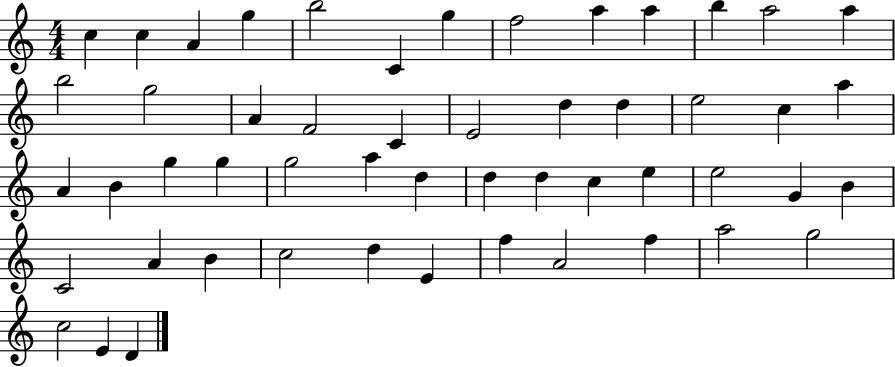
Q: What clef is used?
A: treble